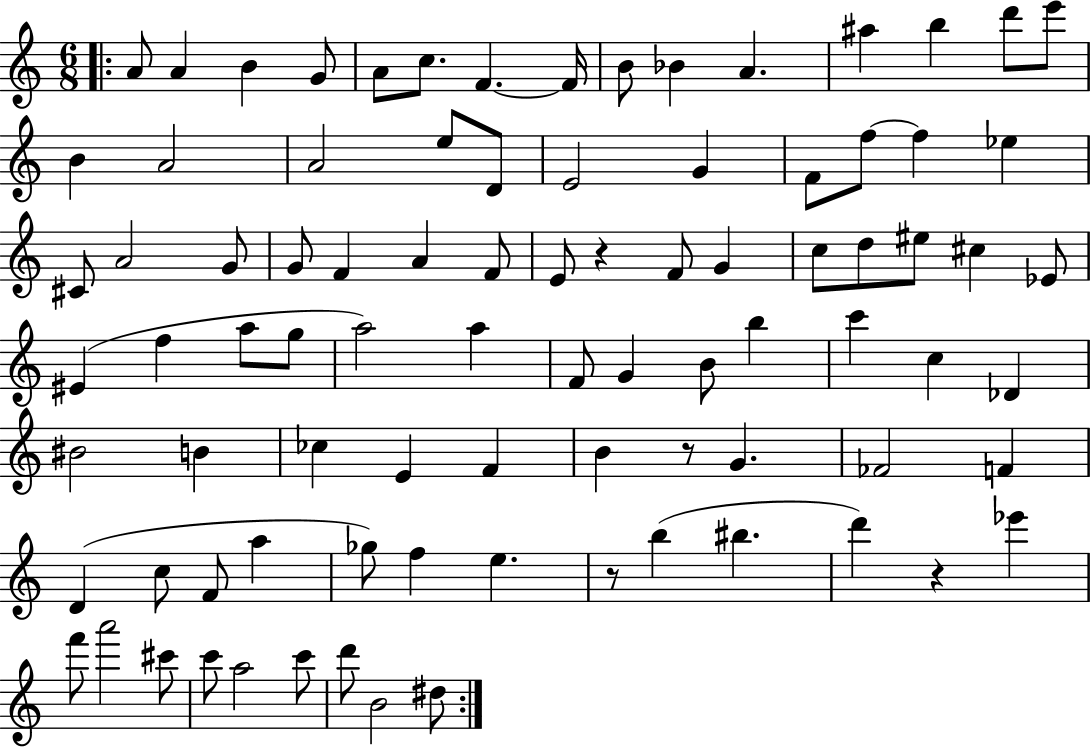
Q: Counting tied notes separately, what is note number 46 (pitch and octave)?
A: A5